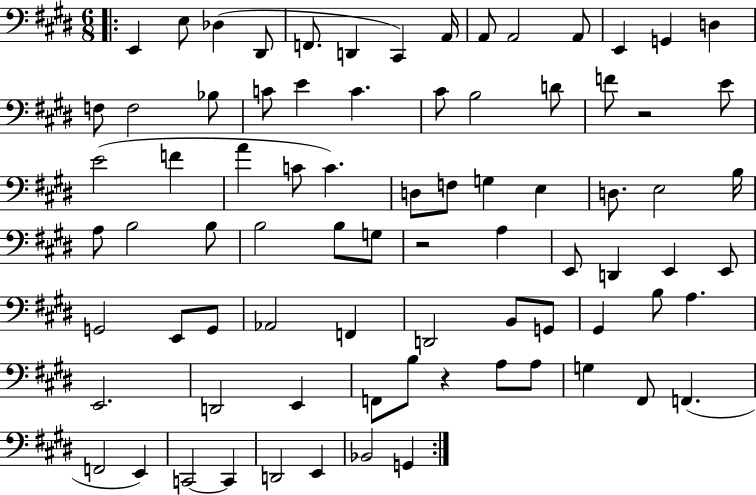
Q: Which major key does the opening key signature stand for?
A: E major